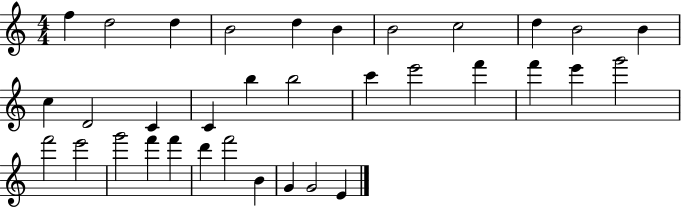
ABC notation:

X:1
T:
M:4/4
L:1/8
K:C
f2 d4 d2 | B4 d2 B2 | B4 c4 | d2 B4 B2 |
c2 D4 C2 | C2 b2 b4 | c'2 e'4 f'2 | f'2 e'2 g'4 |
f'4 e'4 | g'4 f'2 f'2 | d'2 f'4 B2 | G2 G4 E2 |]